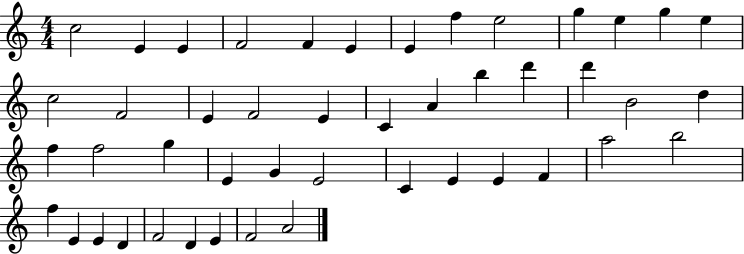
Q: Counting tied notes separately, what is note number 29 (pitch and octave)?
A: E4